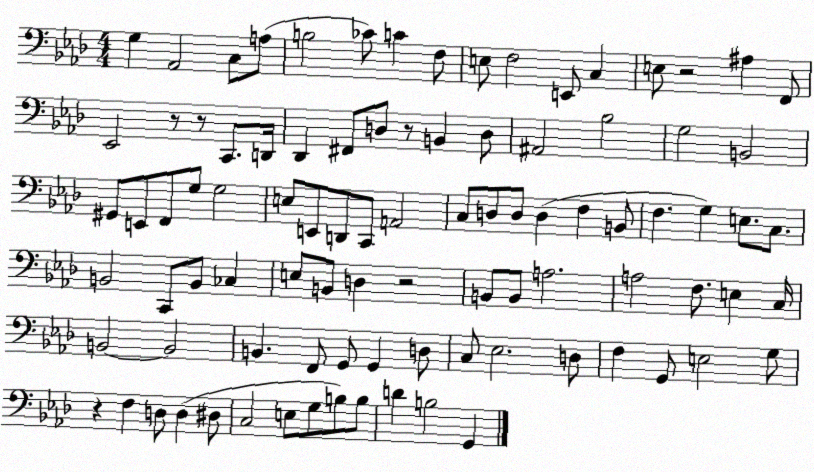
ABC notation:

X:1
T:
M:4/4
L:1/8
K:Ab clef=bass
G,2 A,,4 C, (=A, | =B,4 _C) =C2 F, | =E, F,4 =E,, C,2 | =E, z4 ^A,2 F,, |
E,,4 z z C,,3/2 =D,,/2 | D,,2 ^F,, =D, z =B,,2 =D, | ^A,,4 B,4 | G,4 =B,,4 |
^G,, =E,, F,, =G, =G,4 | =E, =E,, =D,, C,, =A,,4 | C, =D, =D, (=D,2 F,2 =B,, | F,3 G,2) =E,3/2 C,3/2 |
=B,,4 C,, =B,, _C,2 | =E, =B,, =D,2 z4 | =B,, =B,, =A,6 | =A,4 F,3/2 =E,2 C,/2 |
=B,,4- =B,,4 | =B,,3 F,, G,, G,,2 =D, | C, E,6 =D, | F,2 G,, =E,4 G, |
z2 F,2 =D, (=D,2 ^D, | C,4 =E, G, =B,) =B, | =D2 =B,4 G,,2 |]